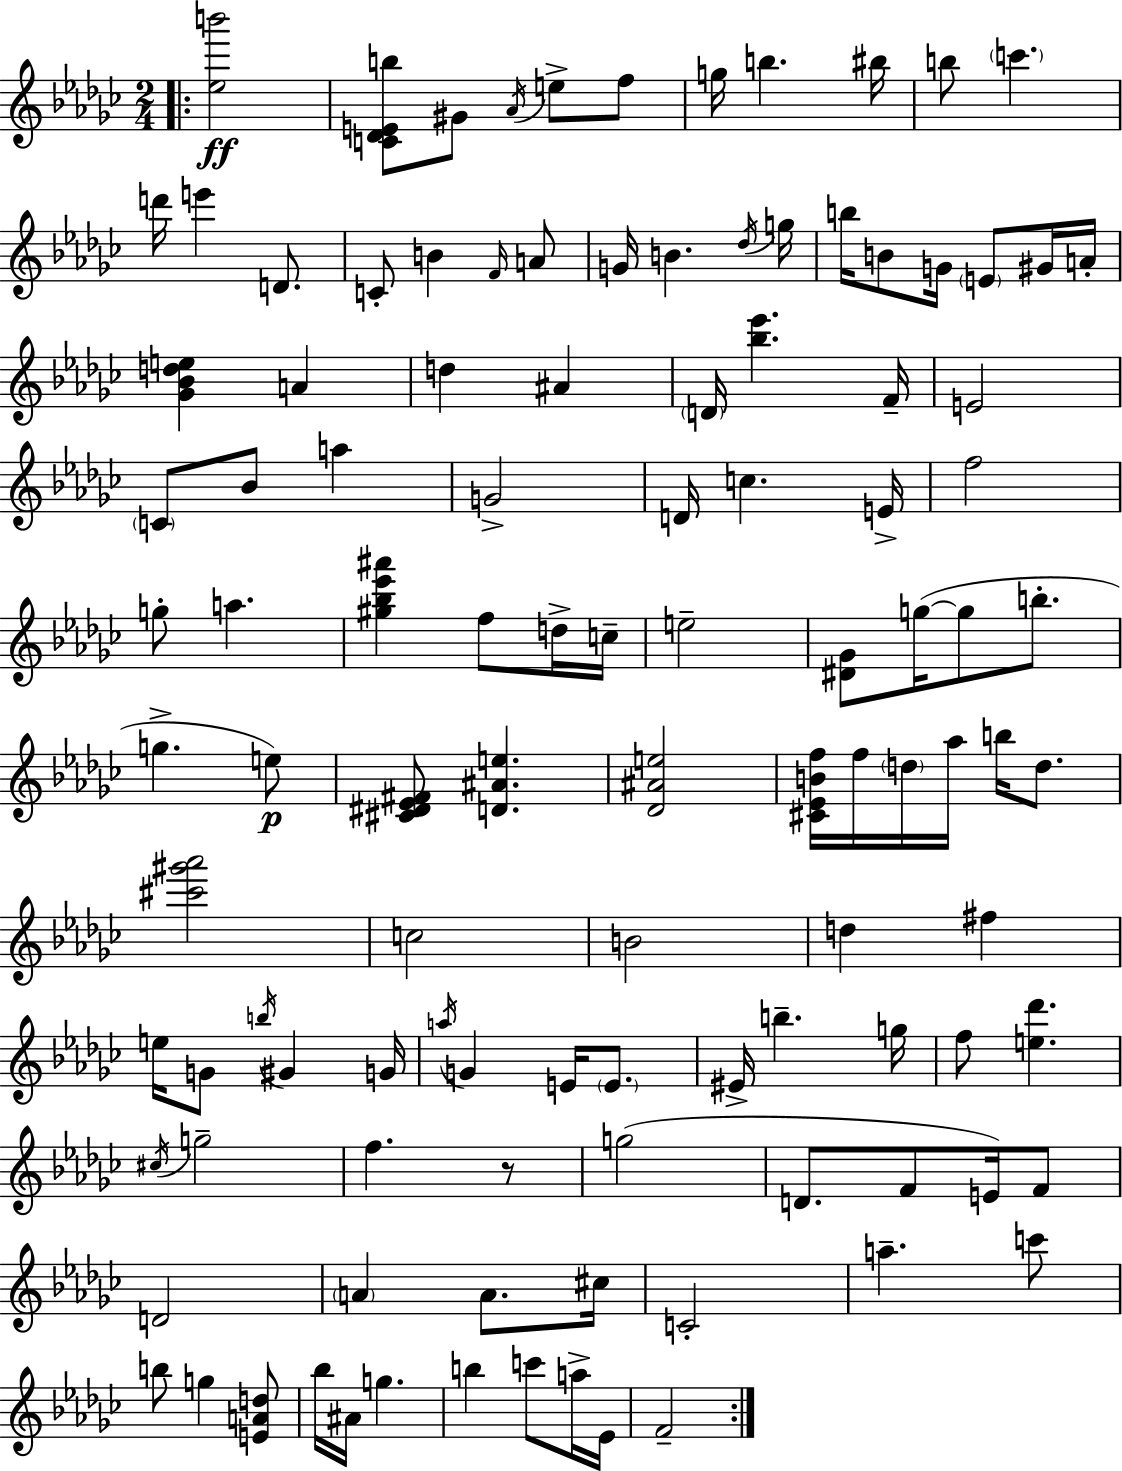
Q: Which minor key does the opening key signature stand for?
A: Eb minor